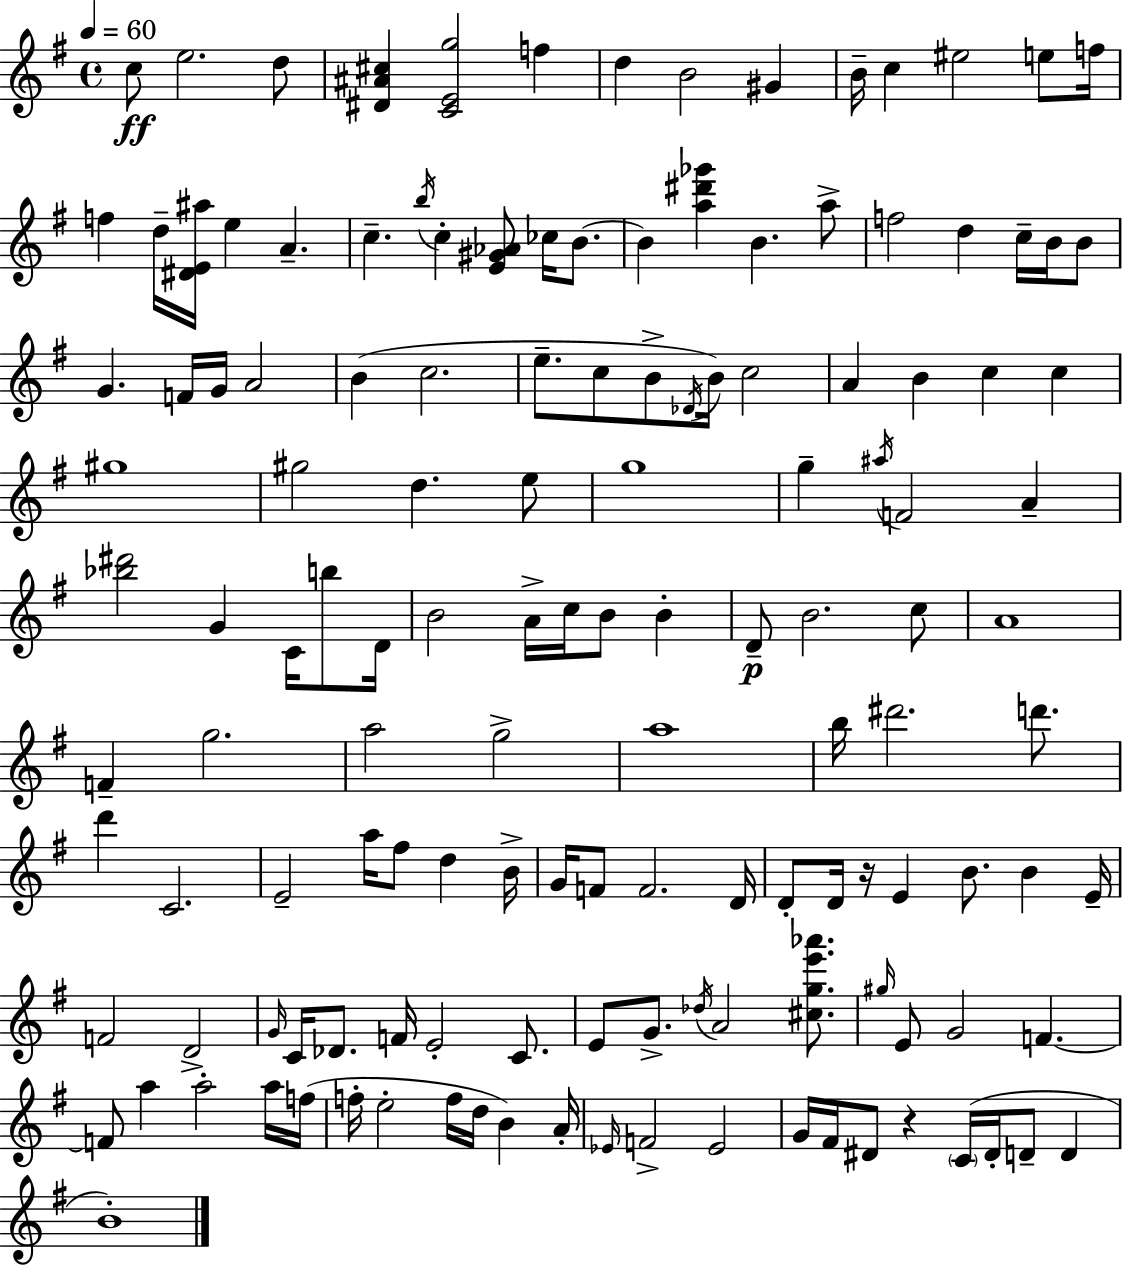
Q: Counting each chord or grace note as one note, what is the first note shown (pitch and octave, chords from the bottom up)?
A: C5